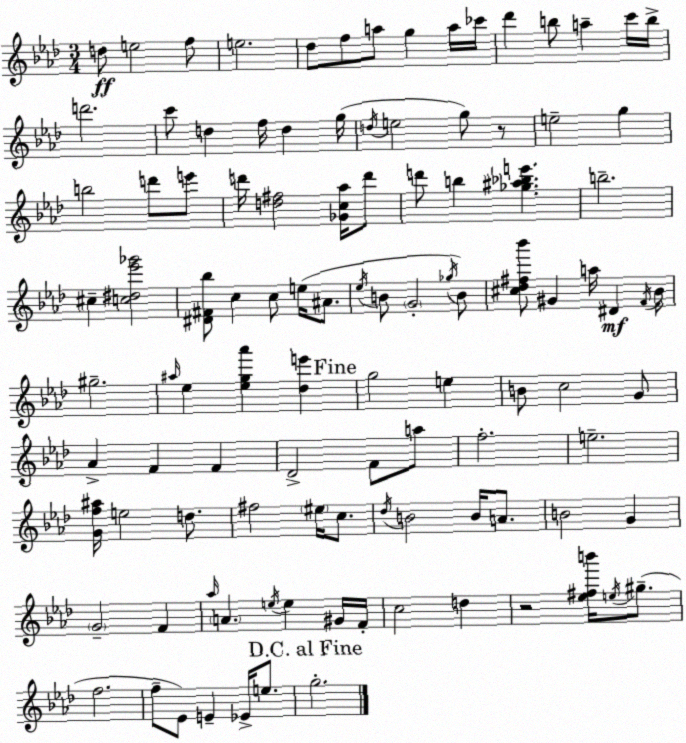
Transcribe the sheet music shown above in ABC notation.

X:1
T:
M:3/4
L:1/8
K:Fm
!ff!=d =e4 f | =e6 | d f =a g2 =a/2 _c'/2 | d'2 =b !tenuto!=a2 c'/2 !accent!=b/2 |
=d'6 | c' =d2 f/2 =d2 (g/2 | {/=d/2} =e4 g) z | !tenuto!=e4 g2 |
=b4 =d' =e' | =d'/2 [=d^f]4 [_Gca]/2 =d' | =d' =b2 [_g^a_b=e']3 | !tenuto!=b6 |
!tenuto!^c2 [=c^de'_g']4 | [^D^Fb] c2 c (=e/2 ^A3/2 | {/e/2} =B .G4 {/_g/2} =B) | [^cd^fb'] ^G2 =a/2 !mf!^D2 {/=F/2} B/2 |
!tenuto!^g6 | {^a/2} e2 [eg_a']2 [d=e']2 "^Fine"| g4 =e2 | =B c4 G |
!accent!A2 F2 F2 | !accent!D4 F =a | .f6 | !tenuto!=e6 |
[Gf^a]/2 =e4 =d3/2 | ^f4 ^e/2 c3/2 | {/d/2} =B4 =B/2 =A3/2 | =B4 G2 |
!tenuto!G4 F2 | {a/2} =A3 {/=e/2} =e2 ^G/2 .F/2 | c4 =d2 | z4 [e^f=b']/2 {/=e/2} (!tenuto!^g3/2 |
f6 | !tenuto!f E) !tenuto!=E2 !accent!_E/2 =e3/2 | .g6 "^D.C. al Fine"|]